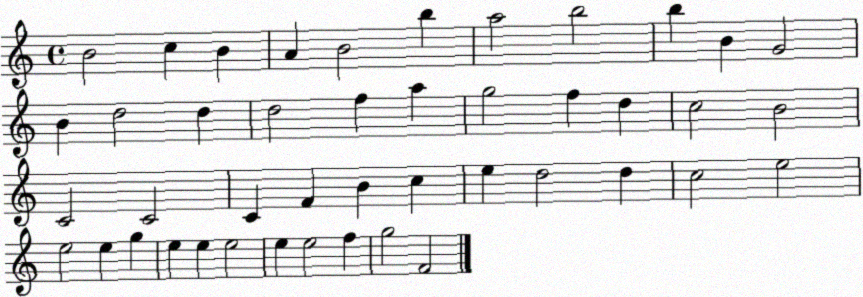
X:1
T:
M:C
L:1/8
K:C
B4 c2 B2 | A2 B4 b2 | a4 b4 | b2 B2 G4 |
B2 d4 d2 | d4 f2 a2 | g4 f2 d2 | c4 B4 |
C4 C4 | C2 F2 B2 c2 | e2 d4 d2 | c4 e4 |
e4 e2 g2 | e2 e2 e4 | e2 e4 f2 | g4 F4 |]